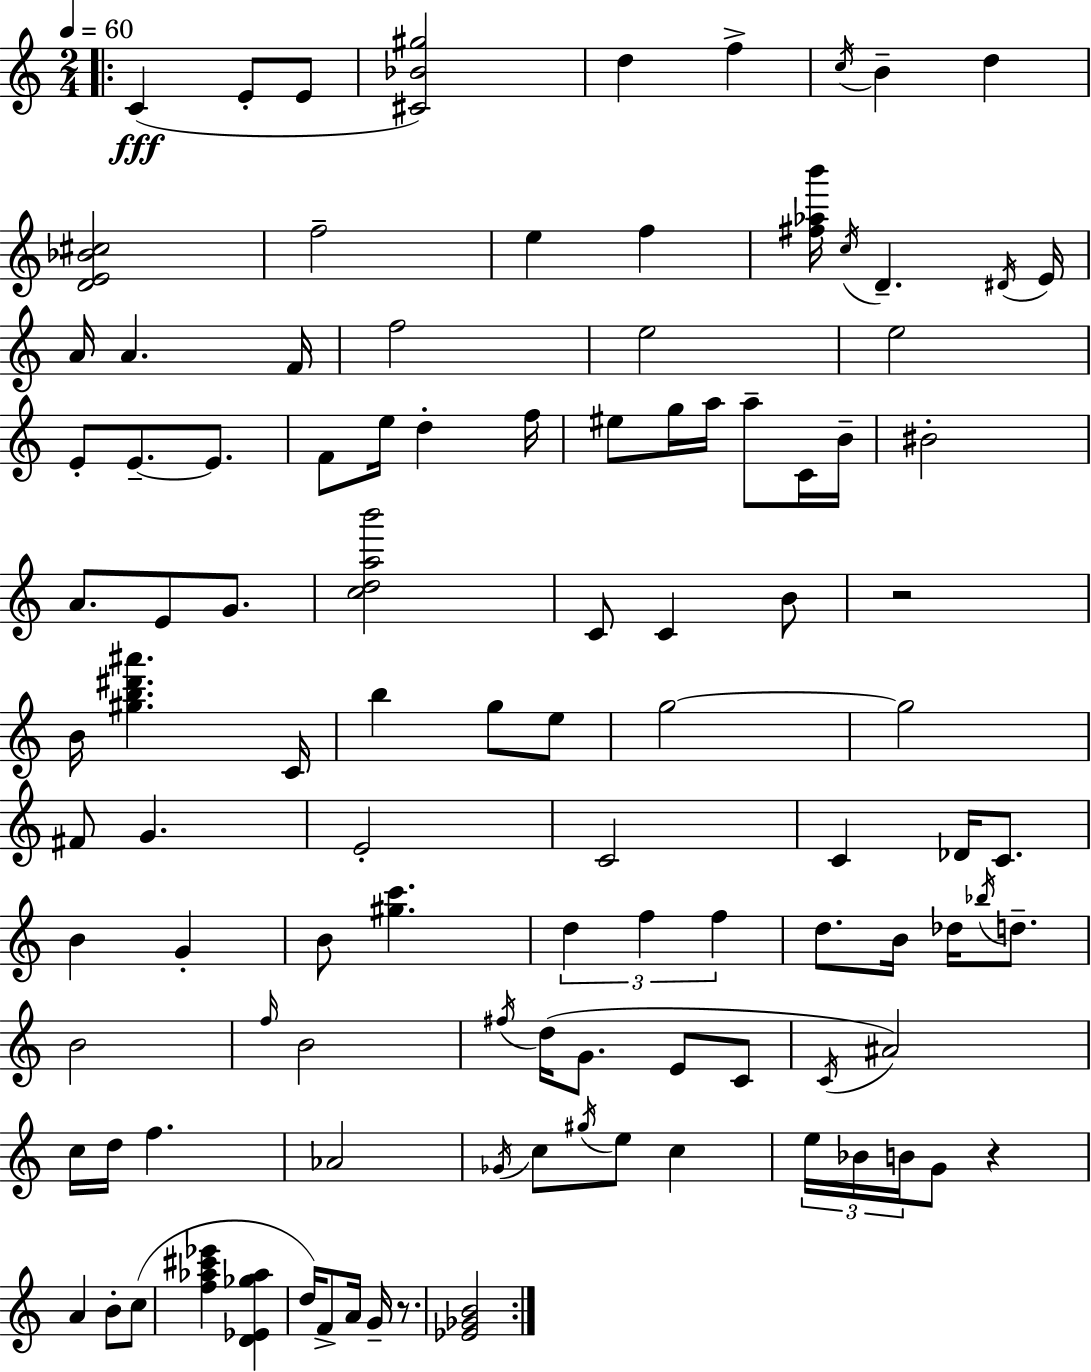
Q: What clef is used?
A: treble